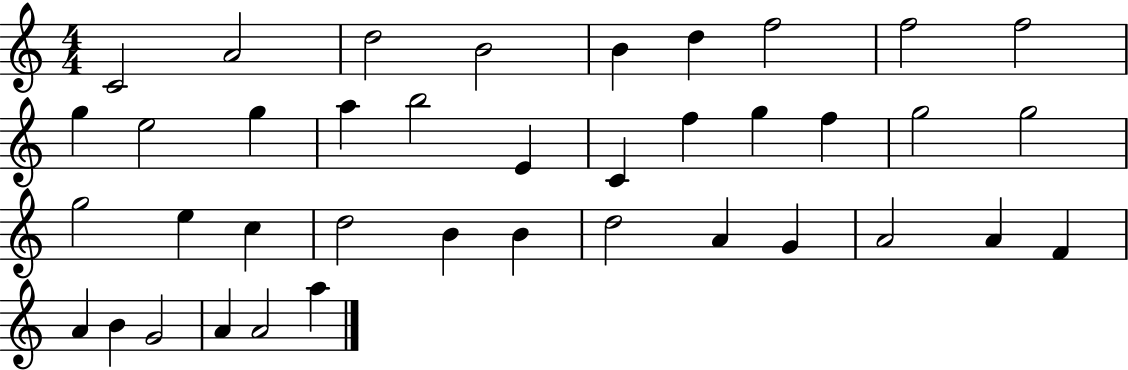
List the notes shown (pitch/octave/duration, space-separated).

C4/h A4/h D5/h B4/h B4/q D5/q F5/h F5/h F5/h G5/q E5/h G5/q A5/q B5/h E4/q C4/q F5/q G5/q F5/q G5/h G5/h G5/h E5/q C5/q D5/h B4/q B4/q D5/h A4/q G4/q A4/h A4/q F4/q A4/q B4/q G4/h A4/q A4/h A5/q